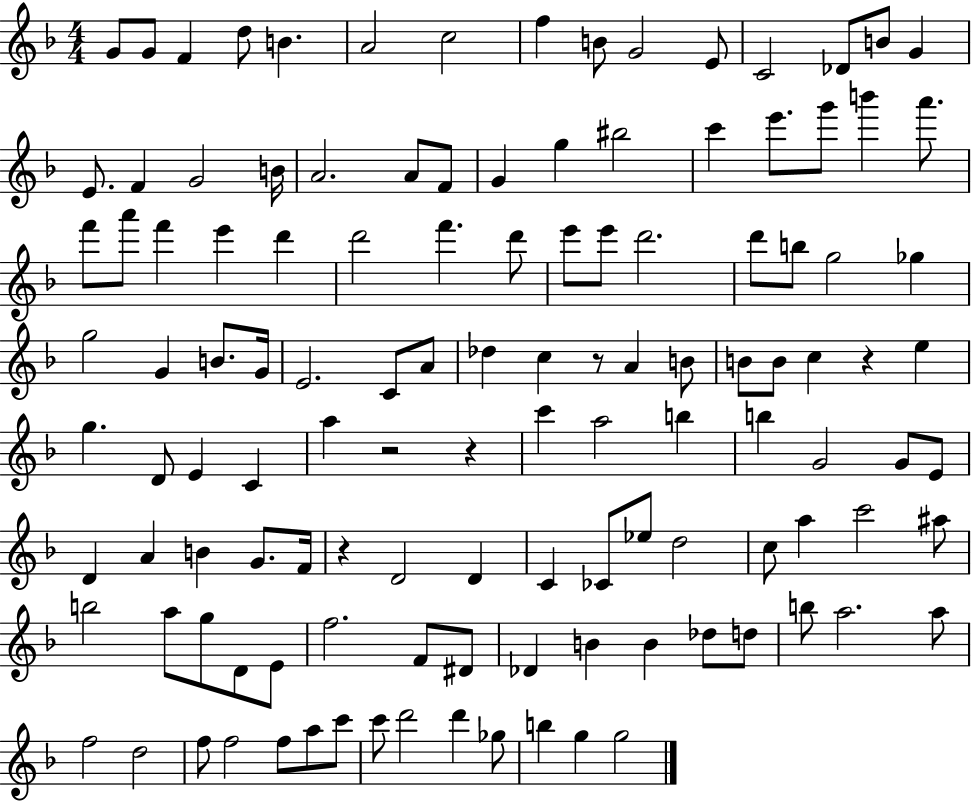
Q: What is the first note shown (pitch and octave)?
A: G4